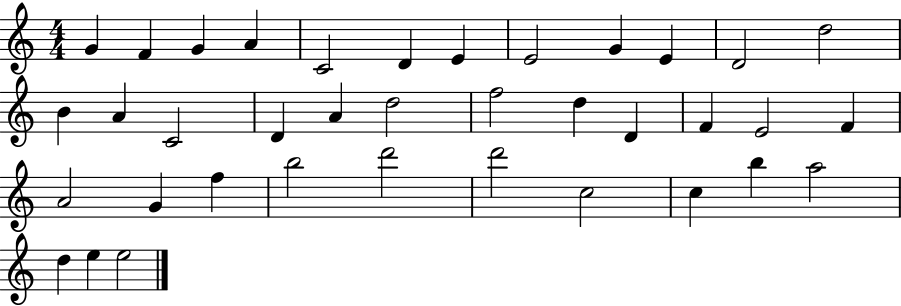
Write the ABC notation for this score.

X:1
T:
M:4/4
L:1/8
K:C
G2 F2 G2 A2 | C4 D2 E2 | E4 G2 E2 | D4 d4 |
B2 A2 C4 | D2 A2 d4 | f4 d2 D2 | F2 E4 F2 |
A4 G2 f2 | b4 d'4 | d'4 c4 | c2 b2 a4 |
d2 e2 e4 |]